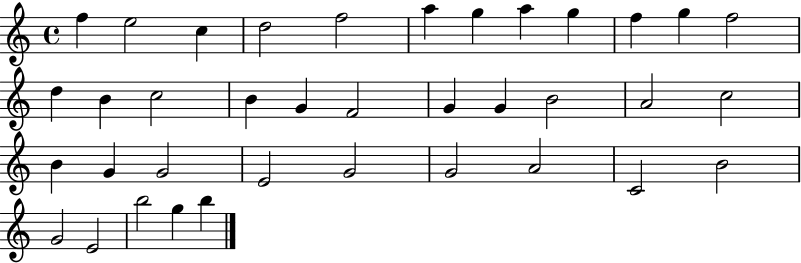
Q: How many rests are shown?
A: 0